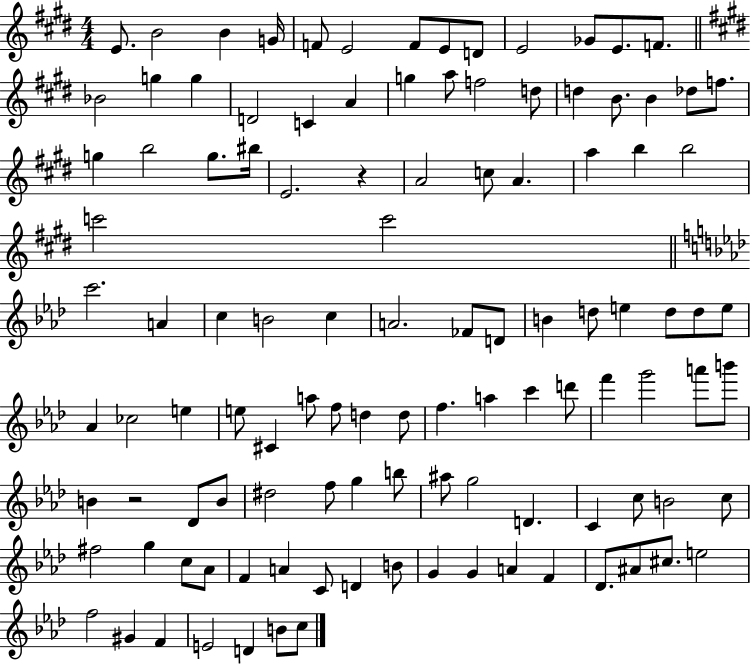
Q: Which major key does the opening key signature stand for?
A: E major